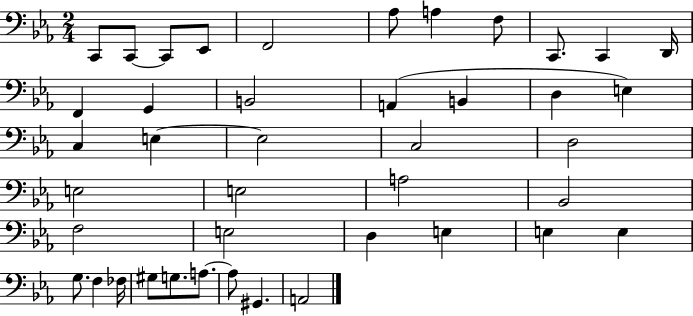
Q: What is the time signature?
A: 2/4